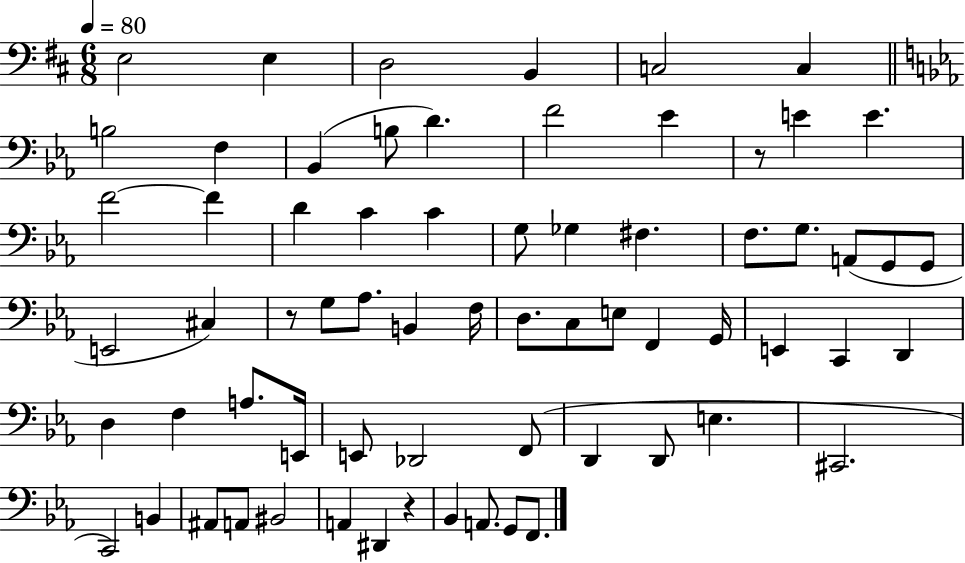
X:1
T:
M:6/8
L:1/8
Q:1/4=80
K:D clef=bass
E,4 E,2 | D,4 B,,2 | =C,4 =C,2 ||
K:Eb clef=bass
=B,4 F,2 | (B,,2 =B, D3) | F4 E2 | z =E2 =E3 |
F4- F2 | D2 C2 C2 | G, _G,2 ^F,3 | F,3/2 G,3/2 (=A,, G,, G,, |
=E,,4 ^C,2) | z G, A,3/2 =B,,2 F,/2 | D,3/2 C, =E, F,,2 G,,/2 | =E,,2 C,,2 D,,2 |
D,2 F,2 =A,3/2 =E,,/2 | =E,, _D,,4 (F,, | D,,2 D,, =E,3 | ^C,,6 |
C,,4) =B,,2 | ^A,, =A,, ^B,,4 | =A,,2 ^D,,2 z2 | B,,2 =A,,3/2 G,, F,,3/2 |]